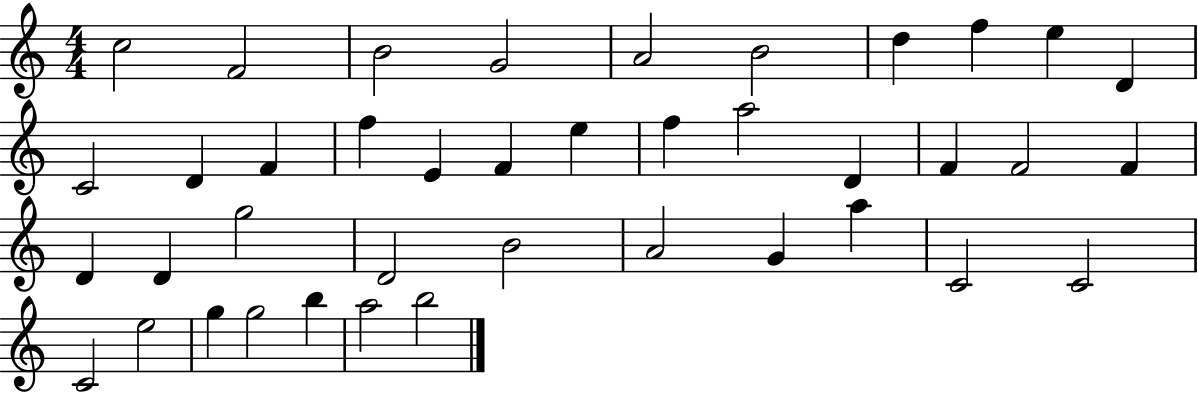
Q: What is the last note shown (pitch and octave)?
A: B5